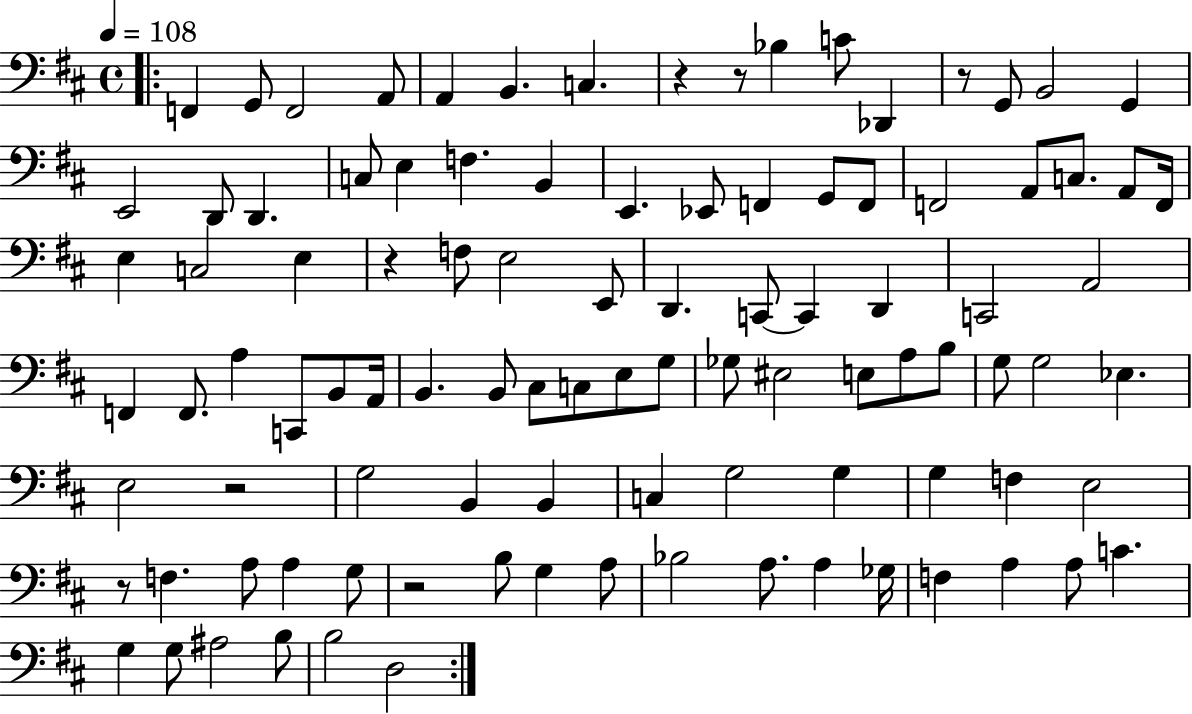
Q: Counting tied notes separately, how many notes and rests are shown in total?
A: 100